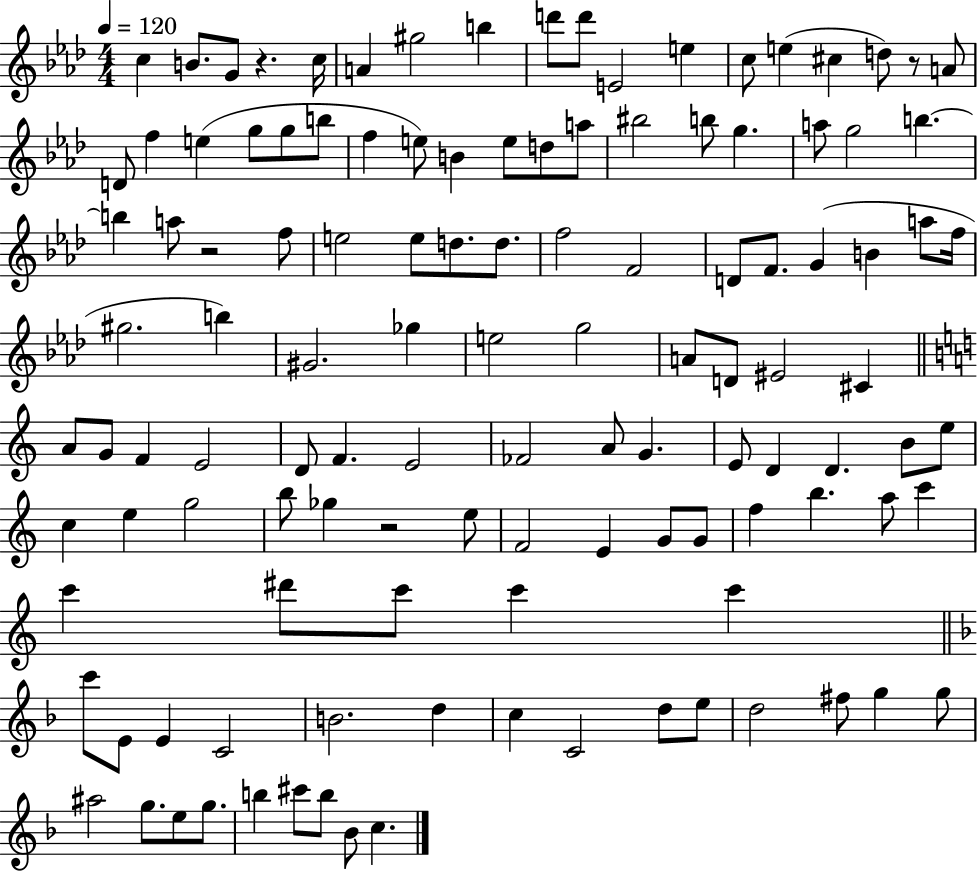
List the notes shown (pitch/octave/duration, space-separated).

C5/q B4/e. G4/e R/q. C5/s A4/q G#5/h B5/q D6/e D6/e E4/h E5/q C5/e E5/q C#5/q D5/e R/e A4/e D4/e F5/q E5/q G5/e G5/e B5/e F5/q E5/e B4/q E5/e D5/e A5/e B#5/h B5/e G5/q. A5/e G5/h B5/q. B5/q A5/e R/h F5/e E5/h E5/e D5/e. D5/e. F5/h F4/h D4/e F4/e. G4/q B4/q A5/e F5/s G#5/h. B5/q G#4/h. Gb5/q E5/h G5/h A4/e D4/e E#4/h C#4/q A4/e G4/e F4/q E4/h D4/e F4/q. E4/h Fb4/h A4/e G4/q. E4/e D4/q D4/q. B4/e E5/e C5/q E5/q G5/h B5/e Gb5/q R/h E5/e F4/h E4/q G4/e G4/e F5/q B5/q. A5/e C6/q C6/q D#6/e C6/e C6/q C6/q C6/e E4/e E4/q C4/h B4/h. D5/q C5/q C4/h D5/e E5/e D5/h F#5/e G5/q G5/e A#5/h G5/e. E5/e G5/e. B5/q C#6/e B5/e Bb4/e C5/q.